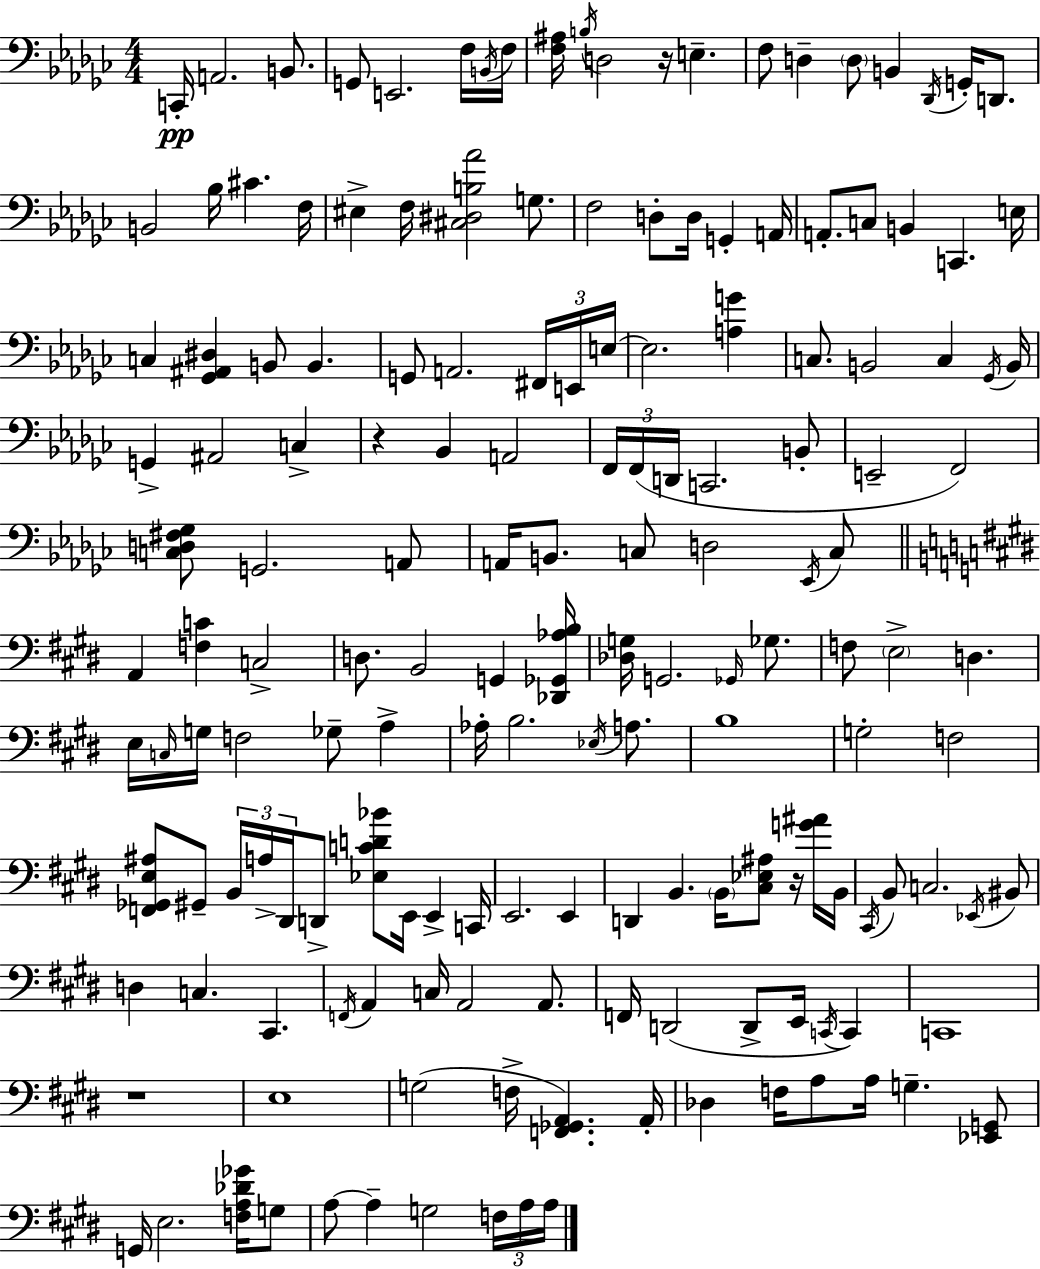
C2/s A2/h. B2/e. G2/e E2/h. F3/s {B2/s} F3/s [F3,A#3]/s {B3/s} D3/h R/s E3/q. F3/e D3/q D3/e B2/q {Db2/s} G2/s D2/e. B2/h Bb3/s C#4/q. F3/s E#3/q F3/s [C#3,D#3,B3,Ab4]/h G3/e. F3/h D3/e D3/s G2/q A2/s A2/e. C3/e B2/q C2/q. E3/s C3/q [Gb2,A#2,D#3]/q B2/e B2/q. G2/e A2/h. 3(F#2/s E2/s E3/s) E3/h. [A3,G4]/q C3/e. B2/h C3/q {Gb2/s} B2/s G2/q A#2/h C3/q R/q Bb2/q A2/h 3(F2/s F2/s D2/s) C2/h. B2/e E2/h F2/h [C3,D3,F#3,Gb3]/e G2/h. A2/e A2/s B2/e. C3/e D3/h {Eb2/s} C3/e A2/q [F3,C4]/q C3/h D3/e. B2/h G2/q [Db2,Gb2,Ab3,B3]/s [Db3,G3]/s G2/h. {Gb2/s} Gb3/e. F3/e E3/h D3/q. E3/s {C3/s} G3/s F3/h Gb3/e A3/q Ab3/s B3/h. {Eb3/s} A3/e. B3/w G3/h F3/h [F2,Gb2,E3,A#3]/e G#2/e 3(B2/s A3/s D#2/s) D2/e [Eb3,C4,D4,Bb4]/e E2/s E2/q C2/s E2/h. E2/q D2/q B2/q. B2/s [C#3,Eb3,A#3]/e R/s [G4,A#4]/s B2/s {C#2/s} B2/e C3/h. {Eb2/s} B#2/e D3/q C3/q. C#2/q. {F2/s} A2/q C3/s A2/h A2/e. F2/s D2/h D2/e E2/s {C2/s} C2/q C2/w R/w E3/w G3/h F3/s [F2,Gb2,A2]/q. A2/s Db3/q F3/s A3/e A3/s G3/q. [Eb2,G2]/e G2/s E3/h. [F3,A3,Db4,Gb4]/s G3/e A3/e A3/q G3/h 3(F3/s A3/s A3/s)